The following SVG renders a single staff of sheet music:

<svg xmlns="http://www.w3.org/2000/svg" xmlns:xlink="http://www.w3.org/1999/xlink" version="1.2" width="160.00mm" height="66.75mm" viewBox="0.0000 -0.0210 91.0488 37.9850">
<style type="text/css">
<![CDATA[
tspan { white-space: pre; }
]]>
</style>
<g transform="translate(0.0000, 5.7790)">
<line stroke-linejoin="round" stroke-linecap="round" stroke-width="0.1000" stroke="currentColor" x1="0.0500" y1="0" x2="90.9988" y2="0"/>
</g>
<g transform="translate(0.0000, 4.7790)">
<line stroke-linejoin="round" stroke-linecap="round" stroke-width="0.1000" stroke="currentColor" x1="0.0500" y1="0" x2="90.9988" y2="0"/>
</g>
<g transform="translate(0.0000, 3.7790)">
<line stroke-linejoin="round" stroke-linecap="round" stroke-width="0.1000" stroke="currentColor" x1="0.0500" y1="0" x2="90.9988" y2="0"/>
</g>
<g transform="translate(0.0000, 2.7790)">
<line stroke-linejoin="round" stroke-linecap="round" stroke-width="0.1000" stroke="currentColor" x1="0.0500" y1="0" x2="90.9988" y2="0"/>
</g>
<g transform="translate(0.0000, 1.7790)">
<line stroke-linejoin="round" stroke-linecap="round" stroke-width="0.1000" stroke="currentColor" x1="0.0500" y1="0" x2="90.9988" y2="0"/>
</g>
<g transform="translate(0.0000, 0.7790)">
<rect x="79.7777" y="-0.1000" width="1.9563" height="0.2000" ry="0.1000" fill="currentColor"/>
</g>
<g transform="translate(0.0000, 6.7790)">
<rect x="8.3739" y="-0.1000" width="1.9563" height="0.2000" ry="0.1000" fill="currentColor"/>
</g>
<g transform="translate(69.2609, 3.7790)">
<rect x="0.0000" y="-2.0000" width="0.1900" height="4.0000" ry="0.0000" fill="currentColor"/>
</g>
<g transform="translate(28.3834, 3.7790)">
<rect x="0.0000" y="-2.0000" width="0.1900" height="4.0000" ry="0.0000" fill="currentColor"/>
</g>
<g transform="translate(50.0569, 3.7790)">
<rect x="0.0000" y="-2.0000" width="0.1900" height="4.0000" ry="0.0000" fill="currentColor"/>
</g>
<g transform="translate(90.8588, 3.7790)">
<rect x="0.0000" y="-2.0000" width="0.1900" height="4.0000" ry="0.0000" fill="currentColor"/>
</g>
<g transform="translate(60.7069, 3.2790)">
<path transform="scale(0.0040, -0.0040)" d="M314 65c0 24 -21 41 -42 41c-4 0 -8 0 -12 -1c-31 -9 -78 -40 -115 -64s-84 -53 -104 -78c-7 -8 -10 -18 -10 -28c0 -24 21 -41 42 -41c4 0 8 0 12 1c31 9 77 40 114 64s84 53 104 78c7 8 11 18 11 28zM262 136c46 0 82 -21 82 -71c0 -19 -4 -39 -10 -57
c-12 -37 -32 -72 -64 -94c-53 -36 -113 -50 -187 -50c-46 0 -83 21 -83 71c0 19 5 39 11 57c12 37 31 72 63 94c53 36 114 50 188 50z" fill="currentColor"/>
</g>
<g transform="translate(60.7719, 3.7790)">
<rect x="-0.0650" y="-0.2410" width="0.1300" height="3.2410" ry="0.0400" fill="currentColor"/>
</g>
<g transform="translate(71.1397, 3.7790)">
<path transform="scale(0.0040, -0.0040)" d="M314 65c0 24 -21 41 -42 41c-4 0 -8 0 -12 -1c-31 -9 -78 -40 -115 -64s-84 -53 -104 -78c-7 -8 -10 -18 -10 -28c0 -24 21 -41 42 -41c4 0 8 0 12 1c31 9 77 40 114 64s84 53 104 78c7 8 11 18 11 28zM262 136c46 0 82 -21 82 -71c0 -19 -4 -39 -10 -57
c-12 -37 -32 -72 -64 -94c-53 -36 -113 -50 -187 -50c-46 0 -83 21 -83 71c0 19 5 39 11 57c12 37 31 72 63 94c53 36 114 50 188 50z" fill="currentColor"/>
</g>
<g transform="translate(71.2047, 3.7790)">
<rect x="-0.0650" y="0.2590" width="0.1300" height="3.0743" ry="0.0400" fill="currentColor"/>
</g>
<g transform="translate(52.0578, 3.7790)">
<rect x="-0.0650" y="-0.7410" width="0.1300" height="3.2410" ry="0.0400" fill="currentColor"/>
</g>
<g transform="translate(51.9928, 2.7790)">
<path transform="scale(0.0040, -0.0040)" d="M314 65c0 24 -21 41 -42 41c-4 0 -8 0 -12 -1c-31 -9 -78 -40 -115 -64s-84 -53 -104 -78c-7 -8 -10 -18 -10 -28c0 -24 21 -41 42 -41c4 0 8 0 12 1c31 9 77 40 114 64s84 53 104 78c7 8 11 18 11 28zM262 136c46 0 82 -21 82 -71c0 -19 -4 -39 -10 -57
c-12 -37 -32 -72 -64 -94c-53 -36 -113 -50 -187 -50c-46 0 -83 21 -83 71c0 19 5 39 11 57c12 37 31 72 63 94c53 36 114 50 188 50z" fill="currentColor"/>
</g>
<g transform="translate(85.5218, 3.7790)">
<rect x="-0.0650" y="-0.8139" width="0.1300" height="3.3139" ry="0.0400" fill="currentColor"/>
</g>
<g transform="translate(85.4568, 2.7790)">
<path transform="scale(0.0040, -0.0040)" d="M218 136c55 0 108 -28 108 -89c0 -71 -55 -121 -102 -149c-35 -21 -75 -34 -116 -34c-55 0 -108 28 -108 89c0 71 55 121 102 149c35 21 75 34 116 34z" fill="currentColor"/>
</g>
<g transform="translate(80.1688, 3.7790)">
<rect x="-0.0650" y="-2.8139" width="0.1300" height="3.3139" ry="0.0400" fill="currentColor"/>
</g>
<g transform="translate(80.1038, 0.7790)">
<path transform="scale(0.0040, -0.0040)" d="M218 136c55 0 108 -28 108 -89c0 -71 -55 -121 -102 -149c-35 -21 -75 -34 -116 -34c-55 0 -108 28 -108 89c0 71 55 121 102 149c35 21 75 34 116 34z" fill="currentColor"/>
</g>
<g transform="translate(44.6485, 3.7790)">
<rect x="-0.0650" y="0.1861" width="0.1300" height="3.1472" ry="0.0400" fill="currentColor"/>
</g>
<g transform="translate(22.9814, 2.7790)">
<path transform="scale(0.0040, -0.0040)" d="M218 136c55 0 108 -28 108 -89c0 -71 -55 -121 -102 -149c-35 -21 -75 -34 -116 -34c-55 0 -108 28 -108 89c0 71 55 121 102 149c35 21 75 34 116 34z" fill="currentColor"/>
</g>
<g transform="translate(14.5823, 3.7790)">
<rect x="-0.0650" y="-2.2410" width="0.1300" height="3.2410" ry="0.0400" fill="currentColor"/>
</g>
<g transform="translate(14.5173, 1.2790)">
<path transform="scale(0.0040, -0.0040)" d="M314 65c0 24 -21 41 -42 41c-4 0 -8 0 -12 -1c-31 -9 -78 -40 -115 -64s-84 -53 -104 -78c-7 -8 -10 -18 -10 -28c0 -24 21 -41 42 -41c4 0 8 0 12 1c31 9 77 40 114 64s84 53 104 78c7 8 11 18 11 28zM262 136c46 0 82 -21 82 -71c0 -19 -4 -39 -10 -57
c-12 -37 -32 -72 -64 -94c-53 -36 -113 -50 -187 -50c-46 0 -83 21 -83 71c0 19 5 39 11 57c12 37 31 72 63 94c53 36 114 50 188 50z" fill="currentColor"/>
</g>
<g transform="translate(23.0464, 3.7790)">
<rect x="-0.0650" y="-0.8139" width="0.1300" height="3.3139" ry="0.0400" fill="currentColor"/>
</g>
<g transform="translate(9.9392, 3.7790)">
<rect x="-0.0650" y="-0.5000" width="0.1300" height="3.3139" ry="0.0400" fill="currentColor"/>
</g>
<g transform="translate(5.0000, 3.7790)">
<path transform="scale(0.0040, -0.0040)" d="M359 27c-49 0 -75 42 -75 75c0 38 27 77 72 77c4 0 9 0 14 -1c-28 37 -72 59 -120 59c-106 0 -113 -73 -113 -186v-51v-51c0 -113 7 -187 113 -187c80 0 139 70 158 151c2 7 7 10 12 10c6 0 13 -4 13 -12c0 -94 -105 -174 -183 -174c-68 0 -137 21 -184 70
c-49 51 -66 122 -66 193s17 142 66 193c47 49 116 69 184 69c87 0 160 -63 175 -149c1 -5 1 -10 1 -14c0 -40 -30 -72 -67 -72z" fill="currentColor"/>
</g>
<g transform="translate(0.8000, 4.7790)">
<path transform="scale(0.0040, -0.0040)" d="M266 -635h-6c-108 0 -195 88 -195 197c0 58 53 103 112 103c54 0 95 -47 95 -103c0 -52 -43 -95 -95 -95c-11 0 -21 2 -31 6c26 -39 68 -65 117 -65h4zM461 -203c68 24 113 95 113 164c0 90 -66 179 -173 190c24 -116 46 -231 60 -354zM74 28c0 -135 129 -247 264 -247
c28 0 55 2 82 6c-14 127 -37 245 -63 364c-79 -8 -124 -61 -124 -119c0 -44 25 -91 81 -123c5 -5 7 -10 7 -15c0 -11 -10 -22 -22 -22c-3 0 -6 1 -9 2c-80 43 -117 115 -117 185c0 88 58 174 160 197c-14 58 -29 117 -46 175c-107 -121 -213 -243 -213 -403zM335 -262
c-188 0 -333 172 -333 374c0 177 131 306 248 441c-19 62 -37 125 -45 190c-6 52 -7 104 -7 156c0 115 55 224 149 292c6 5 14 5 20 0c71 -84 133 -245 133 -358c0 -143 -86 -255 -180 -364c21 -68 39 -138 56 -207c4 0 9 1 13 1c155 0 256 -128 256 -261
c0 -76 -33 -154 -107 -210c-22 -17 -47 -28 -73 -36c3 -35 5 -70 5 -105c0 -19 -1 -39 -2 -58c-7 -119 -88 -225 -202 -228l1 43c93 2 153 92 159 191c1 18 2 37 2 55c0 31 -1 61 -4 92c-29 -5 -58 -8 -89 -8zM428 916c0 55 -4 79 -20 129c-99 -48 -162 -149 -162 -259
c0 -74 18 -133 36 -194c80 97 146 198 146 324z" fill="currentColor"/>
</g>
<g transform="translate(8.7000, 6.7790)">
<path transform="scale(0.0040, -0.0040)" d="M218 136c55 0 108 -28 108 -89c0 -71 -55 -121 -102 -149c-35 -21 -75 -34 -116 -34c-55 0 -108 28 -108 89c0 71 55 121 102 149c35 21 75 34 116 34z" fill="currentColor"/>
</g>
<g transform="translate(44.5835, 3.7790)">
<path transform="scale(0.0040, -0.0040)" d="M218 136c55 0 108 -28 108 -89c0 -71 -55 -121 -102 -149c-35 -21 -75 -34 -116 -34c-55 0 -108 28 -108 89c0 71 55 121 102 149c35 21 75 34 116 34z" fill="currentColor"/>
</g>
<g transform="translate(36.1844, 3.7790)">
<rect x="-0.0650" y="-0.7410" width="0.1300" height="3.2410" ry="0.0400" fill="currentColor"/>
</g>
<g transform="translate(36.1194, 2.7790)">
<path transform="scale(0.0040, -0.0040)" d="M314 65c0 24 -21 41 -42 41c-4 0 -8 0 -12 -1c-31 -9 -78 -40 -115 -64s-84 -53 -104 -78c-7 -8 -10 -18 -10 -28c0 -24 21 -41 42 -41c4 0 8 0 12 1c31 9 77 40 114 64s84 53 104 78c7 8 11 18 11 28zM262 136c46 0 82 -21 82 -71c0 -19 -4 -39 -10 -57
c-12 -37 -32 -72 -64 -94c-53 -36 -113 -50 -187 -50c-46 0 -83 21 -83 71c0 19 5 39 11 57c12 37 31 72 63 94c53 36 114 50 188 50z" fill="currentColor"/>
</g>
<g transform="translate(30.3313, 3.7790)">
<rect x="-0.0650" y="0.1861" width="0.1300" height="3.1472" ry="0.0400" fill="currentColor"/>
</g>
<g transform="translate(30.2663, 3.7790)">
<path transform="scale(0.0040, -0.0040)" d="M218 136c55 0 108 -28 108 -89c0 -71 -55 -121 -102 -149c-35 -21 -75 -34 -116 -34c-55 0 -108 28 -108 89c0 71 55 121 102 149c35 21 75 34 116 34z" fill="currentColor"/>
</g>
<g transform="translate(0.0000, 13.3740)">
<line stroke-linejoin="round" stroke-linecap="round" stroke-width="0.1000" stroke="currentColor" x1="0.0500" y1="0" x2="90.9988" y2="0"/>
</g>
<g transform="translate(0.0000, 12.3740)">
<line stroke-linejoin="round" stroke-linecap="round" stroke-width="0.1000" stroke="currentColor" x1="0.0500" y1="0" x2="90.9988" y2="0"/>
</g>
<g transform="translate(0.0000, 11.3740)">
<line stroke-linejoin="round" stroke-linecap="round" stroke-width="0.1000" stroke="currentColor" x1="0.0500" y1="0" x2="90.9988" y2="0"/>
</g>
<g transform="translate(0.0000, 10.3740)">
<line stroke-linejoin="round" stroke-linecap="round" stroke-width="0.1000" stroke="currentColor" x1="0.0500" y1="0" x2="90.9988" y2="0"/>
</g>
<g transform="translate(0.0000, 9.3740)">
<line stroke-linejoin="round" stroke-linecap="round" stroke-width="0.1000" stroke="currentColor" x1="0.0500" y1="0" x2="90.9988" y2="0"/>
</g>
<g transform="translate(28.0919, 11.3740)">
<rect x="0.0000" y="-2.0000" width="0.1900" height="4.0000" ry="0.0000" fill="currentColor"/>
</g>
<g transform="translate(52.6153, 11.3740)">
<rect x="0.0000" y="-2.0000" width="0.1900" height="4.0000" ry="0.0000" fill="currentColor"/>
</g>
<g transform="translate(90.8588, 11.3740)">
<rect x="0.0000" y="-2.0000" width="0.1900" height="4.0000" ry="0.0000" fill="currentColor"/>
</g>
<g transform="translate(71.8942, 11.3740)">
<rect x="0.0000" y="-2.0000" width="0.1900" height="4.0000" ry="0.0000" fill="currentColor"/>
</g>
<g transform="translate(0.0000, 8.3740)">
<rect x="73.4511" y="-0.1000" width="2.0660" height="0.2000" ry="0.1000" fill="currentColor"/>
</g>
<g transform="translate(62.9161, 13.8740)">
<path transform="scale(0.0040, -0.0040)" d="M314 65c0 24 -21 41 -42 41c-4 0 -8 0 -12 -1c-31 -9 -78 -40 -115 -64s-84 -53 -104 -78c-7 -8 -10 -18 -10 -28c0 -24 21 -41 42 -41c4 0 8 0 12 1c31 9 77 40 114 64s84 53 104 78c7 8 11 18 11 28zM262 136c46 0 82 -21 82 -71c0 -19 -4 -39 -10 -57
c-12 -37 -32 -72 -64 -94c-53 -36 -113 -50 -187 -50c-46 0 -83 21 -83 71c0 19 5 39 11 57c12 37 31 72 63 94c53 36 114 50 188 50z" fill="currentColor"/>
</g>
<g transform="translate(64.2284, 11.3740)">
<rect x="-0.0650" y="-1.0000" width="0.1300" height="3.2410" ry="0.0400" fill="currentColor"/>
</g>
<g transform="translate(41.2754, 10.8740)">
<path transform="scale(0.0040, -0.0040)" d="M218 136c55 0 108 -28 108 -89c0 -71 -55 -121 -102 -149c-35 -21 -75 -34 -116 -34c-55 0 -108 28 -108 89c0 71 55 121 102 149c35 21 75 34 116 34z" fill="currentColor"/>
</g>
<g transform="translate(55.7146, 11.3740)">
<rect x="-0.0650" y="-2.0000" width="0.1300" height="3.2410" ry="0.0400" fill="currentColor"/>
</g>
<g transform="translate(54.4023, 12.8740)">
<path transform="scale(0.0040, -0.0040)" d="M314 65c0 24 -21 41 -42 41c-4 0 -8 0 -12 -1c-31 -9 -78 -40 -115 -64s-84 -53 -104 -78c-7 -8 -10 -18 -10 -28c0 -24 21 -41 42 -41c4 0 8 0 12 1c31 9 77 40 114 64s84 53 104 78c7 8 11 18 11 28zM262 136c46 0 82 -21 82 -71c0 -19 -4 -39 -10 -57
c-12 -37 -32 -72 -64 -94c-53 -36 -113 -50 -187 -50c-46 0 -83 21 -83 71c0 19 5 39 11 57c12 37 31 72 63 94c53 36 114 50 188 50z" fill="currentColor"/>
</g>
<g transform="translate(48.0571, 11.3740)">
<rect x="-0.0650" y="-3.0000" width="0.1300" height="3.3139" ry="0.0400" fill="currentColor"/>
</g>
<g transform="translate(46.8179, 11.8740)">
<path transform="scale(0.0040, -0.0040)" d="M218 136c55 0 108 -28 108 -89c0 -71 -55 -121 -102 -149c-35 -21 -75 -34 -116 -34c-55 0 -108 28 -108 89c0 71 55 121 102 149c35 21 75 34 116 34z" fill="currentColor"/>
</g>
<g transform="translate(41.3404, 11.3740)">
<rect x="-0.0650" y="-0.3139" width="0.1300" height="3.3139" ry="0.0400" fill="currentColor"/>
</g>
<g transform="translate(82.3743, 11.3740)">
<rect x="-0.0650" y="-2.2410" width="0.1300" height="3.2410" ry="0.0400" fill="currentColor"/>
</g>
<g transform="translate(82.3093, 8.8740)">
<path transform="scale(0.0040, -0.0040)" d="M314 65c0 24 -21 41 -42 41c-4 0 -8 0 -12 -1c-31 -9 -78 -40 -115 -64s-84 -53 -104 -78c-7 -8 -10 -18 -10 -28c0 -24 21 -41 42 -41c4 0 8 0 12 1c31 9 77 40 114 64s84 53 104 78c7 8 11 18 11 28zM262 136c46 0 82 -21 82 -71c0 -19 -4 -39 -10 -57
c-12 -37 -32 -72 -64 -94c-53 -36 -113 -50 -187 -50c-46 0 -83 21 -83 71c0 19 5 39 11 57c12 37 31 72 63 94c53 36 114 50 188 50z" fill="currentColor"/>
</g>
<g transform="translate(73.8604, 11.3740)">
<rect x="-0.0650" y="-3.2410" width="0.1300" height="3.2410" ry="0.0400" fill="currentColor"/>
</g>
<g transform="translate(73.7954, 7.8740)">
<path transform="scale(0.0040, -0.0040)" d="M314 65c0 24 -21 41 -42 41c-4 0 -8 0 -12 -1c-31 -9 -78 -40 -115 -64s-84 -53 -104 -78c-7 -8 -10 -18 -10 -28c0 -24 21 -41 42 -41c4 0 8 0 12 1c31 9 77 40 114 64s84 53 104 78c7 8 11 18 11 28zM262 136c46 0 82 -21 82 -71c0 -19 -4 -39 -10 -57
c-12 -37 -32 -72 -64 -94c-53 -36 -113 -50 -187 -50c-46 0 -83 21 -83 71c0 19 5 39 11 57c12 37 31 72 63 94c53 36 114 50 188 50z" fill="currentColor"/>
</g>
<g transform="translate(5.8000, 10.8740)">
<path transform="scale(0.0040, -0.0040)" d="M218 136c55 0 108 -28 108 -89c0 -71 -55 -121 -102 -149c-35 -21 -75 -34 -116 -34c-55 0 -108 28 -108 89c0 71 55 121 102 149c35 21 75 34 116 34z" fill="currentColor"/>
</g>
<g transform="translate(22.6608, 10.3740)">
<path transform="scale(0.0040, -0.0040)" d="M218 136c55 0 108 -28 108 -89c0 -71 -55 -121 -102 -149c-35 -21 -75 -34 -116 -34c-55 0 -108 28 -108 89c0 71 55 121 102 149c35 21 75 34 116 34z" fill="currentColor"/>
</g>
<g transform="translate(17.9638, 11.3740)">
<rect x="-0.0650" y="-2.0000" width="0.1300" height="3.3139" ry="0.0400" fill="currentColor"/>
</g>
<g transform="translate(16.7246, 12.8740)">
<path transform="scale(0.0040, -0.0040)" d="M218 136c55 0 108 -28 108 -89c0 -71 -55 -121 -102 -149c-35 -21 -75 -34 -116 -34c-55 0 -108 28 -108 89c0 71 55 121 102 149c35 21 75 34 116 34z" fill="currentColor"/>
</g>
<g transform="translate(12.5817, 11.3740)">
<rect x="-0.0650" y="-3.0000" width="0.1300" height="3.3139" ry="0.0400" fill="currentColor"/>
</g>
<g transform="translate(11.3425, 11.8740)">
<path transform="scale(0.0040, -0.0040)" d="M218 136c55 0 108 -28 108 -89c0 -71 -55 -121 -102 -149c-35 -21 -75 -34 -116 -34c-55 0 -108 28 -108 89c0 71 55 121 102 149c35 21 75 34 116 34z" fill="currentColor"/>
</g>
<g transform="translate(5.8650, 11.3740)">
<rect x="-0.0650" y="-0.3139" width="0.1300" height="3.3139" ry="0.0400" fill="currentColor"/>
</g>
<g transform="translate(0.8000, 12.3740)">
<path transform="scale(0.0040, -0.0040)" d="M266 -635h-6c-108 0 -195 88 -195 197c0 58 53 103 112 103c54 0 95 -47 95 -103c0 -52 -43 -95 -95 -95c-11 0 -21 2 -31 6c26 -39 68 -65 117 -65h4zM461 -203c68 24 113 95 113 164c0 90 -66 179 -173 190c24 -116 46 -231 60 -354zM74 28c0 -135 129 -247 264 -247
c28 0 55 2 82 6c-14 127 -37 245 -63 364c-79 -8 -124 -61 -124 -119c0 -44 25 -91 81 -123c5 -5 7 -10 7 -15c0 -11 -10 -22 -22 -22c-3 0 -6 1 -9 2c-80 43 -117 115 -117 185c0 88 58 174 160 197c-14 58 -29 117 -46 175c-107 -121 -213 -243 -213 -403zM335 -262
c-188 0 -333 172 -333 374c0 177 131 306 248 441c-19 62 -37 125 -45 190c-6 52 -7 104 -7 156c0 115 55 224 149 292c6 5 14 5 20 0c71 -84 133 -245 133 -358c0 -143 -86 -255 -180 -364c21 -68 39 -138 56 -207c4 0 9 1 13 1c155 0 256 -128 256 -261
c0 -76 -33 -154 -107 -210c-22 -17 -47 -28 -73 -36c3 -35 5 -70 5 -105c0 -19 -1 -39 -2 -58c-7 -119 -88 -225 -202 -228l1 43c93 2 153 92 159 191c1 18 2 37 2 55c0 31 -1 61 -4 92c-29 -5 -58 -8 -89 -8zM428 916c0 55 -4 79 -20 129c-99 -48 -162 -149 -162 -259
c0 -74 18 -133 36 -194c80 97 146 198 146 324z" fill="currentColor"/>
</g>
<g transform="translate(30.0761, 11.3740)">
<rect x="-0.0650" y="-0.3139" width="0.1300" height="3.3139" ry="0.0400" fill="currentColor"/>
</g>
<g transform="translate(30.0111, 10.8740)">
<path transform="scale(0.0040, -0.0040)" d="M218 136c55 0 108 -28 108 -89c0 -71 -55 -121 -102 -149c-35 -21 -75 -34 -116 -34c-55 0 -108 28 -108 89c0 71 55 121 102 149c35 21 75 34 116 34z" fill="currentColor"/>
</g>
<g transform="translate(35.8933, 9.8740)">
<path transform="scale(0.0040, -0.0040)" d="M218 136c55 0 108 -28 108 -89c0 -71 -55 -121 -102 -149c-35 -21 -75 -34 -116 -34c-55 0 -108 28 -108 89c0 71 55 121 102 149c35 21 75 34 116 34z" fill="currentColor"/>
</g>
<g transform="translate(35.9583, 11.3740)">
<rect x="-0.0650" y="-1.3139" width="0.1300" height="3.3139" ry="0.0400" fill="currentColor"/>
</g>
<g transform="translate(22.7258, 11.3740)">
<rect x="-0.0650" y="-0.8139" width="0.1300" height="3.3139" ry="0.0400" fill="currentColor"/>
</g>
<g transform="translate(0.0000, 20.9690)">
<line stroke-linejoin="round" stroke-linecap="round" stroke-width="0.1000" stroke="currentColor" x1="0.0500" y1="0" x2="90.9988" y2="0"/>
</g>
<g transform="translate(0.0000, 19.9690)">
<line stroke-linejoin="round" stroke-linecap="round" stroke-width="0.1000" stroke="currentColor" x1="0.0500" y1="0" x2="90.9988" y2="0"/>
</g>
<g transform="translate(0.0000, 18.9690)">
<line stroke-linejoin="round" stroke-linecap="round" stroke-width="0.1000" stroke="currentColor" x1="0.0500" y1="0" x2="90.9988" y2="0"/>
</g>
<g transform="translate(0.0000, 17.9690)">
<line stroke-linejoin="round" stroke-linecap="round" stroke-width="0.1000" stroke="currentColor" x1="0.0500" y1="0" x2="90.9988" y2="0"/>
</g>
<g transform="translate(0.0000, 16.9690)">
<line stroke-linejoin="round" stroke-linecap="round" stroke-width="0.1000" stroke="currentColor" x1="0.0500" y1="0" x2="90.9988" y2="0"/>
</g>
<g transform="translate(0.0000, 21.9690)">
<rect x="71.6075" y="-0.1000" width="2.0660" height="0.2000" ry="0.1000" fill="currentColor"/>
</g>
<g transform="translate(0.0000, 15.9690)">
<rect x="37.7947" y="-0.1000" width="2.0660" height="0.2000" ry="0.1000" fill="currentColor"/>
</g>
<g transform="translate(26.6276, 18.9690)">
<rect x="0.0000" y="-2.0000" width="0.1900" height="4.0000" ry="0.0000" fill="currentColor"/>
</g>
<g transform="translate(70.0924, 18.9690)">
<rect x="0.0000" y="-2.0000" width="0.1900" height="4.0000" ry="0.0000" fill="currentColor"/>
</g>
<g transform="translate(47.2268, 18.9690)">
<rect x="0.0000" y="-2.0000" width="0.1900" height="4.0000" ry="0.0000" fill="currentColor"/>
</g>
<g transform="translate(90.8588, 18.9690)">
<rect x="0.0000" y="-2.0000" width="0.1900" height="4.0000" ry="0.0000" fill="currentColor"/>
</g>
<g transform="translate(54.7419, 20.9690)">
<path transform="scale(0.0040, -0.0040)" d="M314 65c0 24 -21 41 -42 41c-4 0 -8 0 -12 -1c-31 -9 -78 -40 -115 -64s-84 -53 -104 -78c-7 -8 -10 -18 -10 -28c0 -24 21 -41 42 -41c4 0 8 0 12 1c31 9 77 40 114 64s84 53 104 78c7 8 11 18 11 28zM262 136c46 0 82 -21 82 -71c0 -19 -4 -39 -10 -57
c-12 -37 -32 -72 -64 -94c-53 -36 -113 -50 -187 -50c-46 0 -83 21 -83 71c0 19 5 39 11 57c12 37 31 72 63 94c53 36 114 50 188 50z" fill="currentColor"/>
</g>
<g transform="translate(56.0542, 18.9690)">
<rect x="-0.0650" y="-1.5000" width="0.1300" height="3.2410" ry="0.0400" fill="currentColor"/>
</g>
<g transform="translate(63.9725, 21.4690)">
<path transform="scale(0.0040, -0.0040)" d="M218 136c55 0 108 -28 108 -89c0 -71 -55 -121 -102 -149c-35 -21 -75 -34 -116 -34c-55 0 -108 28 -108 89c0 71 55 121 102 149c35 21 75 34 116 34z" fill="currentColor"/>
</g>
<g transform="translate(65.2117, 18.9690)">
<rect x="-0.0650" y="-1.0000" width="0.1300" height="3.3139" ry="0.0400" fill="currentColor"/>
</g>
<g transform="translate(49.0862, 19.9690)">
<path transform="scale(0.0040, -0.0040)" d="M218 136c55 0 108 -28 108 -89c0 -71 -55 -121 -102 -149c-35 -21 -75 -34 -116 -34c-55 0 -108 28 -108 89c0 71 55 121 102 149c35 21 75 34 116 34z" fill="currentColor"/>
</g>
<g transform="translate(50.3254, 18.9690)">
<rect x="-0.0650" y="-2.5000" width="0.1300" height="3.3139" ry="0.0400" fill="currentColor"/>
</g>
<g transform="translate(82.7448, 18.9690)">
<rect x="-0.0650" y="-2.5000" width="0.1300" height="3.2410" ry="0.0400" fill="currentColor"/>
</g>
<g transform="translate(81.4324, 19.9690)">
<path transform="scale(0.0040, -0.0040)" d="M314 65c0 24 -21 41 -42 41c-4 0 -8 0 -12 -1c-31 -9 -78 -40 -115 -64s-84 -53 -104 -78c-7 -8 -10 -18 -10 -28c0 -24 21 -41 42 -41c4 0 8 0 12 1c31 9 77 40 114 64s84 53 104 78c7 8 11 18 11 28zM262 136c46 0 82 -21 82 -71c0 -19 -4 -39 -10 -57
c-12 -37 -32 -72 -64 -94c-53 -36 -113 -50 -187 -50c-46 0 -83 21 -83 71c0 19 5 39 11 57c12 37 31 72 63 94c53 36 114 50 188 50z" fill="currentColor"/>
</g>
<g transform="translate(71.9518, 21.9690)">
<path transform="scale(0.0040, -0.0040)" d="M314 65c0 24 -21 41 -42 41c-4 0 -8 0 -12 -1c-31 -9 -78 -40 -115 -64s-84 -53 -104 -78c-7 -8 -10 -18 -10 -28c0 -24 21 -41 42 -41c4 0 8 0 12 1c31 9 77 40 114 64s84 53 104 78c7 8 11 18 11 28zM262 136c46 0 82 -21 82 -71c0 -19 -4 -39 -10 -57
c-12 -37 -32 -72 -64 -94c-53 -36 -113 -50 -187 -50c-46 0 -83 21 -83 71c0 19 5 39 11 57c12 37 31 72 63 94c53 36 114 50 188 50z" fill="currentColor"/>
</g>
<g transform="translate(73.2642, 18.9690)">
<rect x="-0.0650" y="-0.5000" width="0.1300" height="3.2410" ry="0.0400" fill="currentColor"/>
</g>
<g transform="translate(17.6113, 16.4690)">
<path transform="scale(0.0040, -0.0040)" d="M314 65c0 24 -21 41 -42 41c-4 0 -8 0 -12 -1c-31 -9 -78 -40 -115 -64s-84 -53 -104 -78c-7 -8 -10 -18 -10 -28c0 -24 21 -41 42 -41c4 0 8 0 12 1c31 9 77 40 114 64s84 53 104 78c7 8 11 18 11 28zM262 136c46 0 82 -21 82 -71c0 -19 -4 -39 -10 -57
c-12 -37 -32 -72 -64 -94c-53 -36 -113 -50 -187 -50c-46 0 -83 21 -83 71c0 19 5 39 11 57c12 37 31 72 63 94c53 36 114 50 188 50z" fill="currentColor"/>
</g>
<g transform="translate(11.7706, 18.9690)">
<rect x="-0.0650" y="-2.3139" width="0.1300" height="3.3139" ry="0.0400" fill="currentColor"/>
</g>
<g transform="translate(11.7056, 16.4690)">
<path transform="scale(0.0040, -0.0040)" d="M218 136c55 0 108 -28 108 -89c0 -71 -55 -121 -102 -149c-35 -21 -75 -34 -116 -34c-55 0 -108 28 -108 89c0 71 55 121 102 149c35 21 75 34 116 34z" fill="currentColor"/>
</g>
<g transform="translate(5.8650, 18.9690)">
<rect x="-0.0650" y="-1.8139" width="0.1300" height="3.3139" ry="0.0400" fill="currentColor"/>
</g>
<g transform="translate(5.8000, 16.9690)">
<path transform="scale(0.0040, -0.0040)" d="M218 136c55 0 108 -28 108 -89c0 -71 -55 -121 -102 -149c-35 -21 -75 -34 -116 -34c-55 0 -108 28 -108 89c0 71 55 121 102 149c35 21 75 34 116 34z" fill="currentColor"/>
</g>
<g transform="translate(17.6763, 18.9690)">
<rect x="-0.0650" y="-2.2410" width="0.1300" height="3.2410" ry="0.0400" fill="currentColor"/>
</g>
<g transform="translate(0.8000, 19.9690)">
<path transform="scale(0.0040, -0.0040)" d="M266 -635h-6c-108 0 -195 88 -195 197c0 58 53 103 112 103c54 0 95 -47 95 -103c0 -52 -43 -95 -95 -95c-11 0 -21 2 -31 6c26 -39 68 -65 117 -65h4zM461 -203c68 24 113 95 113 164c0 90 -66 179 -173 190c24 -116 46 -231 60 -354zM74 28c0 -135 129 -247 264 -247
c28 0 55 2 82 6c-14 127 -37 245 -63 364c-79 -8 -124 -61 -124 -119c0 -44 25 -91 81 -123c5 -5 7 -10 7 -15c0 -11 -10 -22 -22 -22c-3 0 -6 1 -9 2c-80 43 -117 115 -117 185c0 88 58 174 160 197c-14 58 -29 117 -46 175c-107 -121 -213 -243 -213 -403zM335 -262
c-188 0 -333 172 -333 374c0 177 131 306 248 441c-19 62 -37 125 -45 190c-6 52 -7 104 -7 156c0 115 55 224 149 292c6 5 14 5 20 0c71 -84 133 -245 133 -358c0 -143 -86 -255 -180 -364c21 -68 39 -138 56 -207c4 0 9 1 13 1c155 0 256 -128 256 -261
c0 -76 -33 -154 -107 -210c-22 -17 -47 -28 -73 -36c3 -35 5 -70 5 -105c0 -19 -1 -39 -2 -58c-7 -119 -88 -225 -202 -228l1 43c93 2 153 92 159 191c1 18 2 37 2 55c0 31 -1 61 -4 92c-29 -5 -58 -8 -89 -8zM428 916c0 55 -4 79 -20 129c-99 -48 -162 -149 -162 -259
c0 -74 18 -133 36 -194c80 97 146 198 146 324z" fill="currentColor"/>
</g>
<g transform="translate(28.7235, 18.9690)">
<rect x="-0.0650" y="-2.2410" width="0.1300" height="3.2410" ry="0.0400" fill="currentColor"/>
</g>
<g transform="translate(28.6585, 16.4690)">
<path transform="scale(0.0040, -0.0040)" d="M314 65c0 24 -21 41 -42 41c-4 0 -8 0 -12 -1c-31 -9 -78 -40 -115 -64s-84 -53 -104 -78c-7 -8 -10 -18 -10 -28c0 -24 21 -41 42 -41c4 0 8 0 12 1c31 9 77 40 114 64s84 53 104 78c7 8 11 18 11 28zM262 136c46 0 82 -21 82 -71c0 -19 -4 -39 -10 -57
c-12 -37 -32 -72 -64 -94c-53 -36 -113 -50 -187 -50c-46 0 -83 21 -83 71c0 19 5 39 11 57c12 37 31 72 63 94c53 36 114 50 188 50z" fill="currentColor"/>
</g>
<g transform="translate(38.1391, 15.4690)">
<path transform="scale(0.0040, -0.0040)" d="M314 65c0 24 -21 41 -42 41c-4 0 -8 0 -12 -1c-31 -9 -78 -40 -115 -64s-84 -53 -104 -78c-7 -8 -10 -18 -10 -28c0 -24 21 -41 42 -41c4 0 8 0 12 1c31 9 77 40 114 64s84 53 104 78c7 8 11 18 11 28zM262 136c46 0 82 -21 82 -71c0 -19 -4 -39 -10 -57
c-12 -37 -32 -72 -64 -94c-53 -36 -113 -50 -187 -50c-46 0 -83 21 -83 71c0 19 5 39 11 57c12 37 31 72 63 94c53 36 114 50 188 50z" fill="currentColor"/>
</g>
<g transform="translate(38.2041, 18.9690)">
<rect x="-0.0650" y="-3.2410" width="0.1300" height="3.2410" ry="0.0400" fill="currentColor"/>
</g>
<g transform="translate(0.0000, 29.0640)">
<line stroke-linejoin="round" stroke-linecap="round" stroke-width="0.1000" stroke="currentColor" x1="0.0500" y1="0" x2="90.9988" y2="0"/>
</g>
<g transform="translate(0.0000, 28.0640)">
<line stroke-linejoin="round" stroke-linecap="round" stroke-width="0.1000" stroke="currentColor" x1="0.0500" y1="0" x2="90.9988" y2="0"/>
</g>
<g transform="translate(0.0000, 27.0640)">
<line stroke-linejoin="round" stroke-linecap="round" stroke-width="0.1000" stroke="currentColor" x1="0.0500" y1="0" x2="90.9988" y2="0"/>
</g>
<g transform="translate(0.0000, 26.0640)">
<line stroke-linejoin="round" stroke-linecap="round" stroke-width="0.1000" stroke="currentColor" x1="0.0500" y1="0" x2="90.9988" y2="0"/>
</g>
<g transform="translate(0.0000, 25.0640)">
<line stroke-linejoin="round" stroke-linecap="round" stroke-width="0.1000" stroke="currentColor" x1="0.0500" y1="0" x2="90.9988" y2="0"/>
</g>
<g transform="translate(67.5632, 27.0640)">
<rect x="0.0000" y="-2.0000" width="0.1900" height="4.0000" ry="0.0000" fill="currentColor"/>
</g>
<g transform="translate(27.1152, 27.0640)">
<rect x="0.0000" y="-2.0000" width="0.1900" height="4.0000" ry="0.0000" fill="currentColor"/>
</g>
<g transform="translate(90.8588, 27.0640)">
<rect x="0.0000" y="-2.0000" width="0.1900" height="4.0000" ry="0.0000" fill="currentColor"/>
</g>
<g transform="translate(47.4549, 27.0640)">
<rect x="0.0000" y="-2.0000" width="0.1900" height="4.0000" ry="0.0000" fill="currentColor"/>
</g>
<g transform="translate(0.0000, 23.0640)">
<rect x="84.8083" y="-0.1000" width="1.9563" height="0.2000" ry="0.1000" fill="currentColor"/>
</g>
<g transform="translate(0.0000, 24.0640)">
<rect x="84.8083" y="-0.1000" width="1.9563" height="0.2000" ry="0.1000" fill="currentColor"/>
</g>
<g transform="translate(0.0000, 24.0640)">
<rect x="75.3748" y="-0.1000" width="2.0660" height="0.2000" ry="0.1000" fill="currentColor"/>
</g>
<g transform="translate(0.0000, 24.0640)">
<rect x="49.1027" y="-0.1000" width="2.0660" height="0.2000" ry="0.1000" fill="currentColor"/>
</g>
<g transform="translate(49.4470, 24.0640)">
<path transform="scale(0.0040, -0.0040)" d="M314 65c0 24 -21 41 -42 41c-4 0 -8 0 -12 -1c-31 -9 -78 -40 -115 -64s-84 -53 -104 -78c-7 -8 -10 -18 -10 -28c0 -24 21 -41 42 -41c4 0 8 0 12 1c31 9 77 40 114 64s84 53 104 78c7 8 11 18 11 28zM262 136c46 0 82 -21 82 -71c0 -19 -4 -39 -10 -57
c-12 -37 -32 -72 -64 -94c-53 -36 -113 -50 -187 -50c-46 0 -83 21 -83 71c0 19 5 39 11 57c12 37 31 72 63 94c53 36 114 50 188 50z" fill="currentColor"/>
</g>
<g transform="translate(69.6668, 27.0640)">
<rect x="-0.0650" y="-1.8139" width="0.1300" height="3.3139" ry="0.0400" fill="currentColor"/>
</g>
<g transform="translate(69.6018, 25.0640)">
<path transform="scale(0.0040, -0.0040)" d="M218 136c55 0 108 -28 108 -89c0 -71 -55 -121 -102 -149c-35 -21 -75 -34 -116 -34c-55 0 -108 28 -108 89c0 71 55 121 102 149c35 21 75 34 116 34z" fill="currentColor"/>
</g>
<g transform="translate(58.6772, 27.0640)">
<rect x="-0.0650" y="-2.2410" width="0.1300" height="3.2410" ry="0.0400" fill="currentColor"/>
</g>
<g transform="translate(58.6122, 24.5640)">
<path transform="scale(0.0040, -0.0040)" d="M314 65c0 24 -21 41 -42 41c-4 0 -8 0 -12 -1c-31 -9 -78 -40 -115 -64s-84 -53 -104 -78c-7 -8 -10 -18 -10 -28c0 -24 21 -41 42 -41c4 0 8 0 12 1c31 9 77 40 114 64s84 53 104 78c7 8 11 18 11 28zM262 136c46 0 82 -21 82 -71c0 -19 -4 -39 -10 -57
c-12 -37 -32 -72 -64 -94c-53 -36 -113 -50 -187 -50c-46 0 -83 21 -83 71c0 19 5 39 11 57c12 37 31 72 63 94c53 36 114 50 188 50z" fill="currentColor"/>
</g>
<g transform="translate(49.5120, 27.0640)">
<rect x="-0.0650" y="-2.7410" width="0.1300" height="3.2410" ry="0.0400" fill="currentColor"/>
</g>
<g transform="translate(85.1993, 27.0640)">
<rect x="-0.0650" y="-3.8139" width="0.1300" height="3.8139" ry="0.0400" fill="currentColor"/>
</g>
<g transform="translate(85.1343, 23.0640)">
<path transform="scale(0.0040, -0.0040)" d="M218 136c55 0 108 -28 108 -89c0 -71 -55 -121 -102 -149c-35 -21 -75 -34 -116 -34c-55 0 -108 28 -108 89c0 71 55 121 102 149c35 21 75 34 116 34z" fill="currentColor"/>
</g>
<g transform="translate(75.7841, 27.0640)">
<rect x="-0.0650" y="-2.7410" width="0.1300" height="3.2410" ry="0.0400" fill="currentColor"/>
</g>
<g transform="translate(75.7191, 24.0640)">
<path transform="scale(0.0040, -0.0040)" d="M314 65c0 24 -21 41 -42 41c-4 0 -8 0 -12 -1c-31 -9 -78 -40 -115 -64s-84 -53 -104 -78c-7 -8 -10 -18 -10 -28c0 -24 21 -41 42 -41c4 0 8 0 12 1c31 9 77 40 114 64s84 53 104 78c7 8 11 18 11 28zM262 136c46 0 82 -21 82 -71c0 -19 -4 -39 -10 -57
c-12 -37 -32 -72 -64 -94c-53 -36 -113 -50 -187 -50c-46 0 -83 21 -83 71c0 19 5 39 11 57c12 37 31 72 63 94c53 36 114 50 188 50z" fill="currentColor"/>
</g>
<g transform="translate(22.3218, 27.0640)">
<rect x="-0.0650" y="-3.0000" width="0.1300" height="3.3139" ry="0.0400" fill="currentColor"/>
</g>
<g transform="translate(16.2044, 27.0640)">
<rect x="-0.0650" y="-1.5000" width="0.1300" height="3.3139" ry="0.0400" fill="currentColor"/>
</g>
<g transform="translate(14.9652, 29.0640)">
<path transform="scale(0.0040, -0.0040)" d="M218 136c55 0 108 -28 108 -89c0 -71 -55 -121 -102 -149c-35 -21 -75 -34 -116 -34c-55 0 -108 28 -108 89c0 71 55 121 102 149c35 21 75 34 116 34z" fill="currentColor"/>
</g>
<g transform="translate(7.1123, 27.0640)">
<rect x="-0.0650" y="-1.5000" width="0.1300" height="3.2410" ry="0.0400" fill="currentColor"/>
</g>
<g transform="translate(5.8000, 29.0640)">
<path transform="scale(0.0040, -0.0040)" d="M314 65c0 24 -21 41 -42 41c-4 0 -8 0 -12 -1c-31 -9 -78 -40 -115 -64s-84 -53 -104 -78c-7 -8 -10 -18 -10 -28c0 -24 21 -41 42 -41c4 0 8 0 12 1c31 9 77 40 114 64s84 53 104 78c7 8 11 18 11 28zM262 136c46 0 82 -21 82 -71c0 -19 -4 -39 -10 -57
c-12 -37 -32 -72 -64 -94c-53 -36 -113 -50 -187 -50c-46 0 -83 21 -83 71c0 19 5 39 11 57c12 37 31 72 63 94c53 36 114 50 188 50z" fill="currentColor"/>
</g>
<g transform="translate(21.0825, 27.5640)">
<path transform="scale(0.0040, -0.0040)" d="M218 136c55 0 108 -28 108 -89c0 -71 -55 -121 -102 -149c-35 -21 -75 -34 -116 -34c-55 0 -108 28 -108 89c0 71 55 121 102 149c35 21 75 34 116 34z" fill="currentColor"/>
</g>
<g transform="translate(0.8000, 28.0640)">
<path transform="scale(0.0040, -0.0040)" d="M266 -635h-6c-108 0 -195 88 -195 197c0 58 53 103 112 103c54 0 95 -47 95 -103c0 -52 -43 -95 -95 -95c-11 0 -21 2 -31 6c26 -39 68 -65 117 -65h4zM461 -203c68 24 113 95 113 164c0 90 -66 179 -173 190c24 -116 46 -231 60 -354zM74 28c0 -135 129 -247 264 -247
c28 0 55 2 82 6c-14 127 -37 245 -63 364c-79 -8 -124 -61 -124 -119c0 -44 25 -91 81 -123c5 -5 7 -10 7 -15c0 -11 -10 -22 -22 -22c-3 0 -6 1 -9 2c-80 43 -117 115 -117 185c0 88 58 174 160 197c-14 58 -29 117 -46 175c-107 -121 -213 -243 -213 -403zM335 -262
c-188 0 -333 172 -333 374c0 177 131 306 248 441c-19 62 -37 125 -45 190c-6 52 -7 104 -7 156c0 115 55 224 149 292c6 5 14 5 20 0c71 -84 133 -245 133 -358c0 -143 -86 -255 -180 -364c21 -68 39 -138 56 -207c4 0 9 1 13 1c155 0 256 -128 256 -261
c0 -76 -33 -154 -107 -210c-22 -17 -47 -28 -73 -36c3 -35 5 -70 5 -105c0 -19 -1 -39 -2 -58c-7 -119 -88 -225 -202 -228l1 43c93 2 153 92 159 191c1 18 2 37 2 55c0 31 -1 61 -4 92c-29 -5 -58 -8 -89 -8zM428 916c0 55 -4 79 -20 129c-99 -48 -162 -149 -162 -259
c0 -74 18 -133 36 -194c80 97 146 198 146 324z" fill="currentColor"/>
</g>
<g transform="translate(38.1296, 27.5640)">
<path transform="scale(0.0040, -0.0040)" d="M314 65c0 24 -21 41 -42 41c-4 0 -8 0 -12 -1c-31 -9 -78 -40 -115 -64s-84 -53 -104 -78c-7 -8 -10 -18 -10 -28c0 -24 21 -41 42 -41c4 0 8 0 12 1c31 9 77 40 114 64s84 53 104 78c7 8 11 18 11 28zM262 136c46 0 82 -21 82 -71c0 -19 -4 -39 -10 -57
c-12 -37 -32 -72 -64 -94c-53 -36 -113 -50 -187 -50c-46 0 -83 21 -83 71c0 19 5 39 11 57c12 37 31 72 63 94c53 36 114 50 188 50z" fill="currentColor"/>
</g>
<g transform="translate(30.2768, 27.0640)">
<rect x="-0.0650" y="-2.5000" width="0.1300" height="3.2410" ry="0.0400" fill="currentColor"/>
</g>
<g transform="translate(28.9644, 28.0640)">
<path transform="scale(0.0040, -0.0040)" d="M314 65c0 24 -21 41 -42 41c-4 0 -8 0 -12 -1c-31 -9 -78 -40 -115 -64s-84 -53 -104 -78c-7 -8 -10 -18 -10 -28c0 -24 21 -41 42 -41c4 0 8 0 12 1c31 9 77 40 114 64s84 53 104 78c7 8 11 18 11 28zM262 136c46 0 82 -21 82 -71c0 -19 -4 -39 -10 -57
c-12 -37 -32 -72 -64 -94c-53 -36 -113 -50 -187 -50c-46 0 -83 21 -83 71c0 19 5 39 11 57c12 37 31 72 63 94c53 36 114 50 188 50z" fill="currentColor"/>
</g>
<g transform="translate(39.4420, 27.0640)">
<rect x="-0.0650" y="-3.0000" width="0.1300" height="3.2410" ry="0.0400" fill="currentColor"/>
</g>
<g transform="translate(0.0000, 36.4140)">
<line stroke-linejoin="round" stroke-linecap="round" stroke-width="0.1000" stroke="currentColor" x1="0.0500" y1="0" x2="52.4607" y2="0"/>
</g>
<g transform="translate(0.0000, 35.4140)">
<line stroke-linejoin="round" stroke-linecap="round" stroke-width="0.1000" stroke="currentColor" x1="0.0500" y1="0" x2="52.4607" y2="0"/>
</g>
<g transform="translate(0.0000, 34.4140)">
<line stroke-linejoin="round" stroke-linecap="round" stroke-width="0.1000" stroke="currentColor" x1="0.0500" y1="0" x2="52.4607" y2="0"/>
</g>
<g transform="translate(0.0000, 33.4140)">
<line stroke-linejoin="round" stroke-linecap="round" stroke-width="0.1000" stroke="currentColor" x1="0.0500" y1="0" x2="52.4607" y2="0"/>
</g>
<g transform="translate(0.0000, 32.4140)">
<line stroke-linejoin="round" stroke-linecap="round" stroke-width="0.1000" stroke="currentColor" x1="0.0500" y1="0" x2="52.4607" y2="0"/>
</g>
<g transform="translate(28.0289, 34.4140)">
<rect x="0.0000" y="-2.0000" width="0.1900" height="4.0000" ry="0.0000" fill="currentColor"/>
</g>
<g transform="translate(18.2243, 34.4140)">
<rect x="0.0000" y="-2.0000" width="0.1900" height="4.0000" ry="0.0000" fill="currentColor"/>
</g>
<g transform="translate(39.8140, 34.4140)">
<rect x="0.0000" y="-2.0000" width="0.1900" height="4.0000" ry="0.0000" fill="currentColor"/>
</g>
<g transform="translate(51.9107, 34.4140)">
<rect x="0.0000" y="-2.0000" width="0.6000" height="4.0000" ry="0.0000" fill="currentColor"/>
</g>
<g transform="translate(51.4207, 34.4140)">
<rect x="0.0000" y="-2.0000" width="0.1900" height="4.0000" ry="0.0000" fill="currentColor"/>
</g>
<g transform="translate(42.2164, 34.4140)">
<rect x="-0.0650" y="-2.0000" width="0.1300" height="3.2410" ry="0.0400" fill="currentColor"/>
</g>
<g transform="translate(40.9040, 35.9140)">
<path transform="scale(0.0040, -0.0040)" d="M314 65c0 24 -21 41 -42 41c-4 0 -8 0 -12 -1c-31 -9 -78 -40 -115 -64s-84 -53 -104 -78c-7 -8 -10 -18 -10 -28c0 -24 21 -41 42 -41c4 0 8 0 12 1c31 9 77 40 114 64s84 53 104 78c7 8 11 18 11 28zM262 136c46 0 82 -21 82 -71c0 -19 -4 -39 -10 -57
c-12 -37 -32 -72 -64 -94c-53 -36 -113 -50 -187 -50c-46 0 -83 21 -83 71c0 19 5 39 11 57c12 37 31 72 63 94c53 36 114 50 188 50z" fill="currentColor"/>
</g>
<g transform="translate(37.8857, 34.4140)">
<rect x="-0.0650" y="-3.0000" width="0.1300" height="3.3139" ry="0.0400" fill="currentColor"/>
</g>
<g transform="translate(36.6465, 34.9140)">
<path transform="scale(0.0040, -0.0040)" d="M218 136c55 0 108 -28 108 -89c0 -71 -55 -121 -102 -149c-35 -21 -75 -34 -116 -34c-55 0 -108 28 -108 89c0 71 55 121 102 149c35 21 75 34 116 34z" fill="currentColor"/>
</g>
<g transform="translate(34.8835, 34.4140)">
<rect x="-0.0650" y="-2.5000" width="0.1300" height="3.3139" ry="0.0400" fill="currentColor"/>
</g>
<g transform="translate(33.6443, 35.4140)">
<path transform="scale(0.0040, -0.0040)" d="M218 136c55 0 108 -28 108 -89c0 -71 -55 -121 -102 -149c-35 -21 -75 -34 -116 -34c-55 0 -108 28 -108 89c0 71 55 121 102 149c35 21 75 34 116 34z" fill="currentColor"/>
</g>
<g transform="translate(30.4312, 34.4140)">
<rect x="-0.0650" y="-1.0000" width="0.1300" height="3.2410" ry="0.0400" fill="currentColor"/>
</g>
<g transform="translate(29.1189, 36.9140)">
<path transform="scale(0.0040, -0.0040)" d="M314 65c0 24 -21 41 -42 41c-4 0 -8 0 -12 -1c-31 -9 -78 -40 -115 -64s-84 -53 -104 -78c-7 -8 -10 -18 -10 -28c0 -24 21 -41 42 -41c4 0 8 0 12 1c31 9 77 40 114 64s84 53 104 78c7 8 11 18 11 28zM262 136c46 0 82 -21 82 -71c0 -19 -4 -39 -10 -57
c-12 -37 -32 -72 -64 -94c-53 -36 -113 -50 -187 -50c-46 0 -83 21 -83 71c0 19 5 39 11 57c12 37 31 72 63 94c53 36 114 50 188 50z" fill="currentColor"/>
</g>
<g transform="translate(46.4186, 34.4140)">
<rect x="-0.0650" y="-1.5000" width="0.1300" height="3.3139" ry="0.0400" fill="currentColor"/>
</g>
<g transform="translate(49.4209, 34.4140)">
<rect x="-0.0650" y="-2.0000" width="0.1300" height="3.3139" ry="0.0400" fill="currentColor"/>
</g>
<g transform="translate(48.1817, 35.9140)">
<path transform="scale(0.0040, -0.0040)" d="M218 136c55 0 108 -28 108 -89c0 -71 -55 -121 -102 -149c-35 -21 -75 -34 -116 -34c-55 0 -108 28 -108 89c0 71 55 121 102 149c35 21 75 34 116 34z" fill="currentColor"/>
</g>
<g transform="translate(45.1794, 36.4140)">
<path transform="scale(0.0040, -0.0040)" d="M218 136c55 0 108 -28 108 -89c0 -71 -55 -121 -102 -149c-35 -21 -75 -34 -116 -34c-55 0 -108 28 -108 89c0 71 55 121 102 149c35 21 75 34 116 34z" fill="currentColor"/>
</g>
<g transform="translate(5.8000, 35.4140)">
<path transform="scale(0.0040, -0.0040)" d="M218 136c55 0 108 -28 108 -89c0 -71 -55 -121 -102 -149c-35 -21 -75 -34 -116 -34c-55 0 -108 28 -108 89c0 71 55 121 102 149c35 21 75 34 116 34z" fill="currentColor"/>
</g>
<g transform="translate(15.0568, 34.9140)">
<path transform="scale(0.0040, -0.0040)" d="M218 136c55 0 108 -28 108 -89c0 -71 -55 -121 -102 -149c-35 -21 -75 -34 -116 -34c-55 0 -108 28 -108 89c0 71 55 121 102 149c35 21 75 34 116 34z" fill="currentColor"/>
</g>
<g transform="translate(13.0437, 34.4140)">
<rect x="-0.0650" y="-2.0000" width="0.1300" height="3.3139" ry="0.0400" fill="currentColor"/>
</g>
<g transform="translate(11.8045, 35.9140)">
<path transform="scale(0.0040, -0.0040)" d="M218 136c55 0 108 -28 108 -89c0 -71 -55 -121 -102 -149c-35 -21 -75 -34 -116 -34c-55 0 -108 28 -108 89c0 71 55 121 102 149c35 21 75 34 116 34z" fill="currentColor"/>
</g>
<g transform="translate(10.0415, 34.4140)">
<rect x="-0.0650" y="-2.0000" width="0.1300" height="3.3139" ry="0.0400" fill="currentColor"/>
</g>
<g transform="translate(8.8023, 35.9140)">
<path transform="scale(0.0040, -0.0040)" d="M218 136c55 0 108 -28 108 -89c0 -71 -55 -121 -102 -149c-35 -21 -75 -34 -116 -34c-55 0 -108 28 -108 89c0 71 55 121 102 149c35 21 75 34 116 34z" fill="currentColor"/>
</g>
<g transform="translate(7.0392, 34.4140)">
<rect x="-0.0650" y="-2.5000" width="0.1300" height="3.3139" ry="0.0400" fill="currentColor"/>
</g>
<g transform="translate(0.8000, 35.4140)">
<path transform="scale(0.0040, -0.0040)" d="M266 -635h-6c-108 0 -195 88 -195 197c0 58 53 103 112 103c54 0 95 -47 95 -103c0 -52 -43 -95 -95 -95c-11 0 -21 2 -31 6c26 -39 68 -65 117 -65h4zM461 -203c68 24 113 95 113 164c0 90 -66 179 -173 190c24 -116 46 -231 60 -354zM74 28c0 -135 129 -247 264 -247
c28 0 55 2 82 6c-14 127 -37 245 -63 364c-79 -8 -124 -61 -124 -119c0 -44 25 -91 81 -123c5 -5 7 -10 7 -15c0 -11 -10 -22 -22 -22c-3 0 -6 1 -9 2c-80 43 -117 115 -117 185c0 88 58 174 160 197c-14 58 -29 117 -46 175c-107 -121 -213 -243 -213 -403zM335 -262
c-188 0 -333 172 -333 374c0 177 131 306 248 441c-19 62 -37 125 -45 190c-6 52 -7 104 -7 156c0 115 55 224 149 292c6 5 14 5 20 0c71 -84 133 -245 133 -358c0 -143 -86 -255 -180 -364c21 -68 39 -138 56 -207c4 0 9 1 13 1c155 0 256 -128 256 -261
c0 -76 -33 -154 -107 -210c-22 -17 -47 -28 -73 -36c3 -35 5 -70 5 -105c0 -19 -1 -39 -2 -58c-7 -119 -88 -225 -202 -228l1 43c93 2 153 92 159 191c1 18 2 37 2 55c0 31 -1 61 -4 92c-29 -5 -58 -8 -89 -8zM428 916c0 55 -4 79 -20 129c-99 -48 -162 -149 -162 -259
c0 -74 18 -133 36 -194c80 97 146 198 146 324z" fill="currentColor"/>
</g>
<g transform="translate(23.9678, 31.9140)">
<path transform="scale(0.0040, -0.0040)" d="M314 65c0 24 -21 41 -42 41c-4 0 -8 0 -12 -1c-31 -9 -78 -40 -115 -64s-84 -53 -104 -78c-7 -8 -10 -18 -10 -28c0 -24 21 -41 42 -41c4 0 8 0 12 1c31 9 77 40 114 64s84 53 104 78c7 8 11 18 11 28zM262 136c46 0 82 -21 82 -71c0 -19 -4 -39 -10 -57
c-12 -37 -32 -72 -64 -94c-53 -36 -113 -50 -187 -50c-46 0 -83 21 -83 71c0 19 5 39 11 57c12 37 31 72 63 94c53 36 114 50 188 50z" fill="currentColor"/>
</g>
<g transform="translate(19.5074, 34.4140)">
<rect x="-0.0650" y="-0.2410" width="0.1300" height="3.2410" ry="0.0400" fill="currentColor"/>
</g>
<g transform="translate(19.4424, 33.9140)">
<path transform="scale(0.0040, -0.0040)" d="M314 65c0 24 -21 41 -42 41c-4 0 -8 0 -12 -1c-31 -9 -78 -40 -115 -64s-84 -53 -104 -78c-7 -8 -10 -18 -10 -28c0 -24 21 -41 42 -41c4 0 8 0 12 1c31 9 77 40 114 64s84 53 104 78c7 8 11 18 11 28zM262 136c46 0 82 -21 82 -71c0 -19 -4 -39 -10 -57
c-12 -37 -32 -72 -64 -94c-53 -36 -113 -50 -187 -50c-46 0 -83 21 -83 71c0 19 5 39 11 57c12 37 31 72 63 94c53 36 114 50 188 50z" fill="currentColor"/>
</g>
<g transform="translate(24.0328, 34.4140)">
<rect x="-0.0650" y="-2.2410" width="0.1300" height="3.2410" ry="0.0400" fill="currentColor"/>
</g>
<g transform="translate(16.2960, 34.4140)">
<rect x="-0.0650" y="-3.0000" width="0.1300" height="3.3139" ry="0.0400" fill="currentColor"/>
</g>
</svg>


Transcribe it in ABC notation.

X:1
T:
M:C
L:1/8
K:C
C2 g4 d2 | B2 d4 B2 | d4 c4 | B4 a2 d2 |
c2 A2 F2 d2 | c2 e2 c2 A2 | F4 D4 | b4 g4 |
f2 g2 g4 | g4 b4 | G2 E4 D2 | C4 G4 |
E4 E2 A2 | G4 A4 | a4 g4 | f2 a4 c'2 |
G2 F2 F2 A2 | c4 g4 | D4 G2 A2 | F4 E2 F2 |]